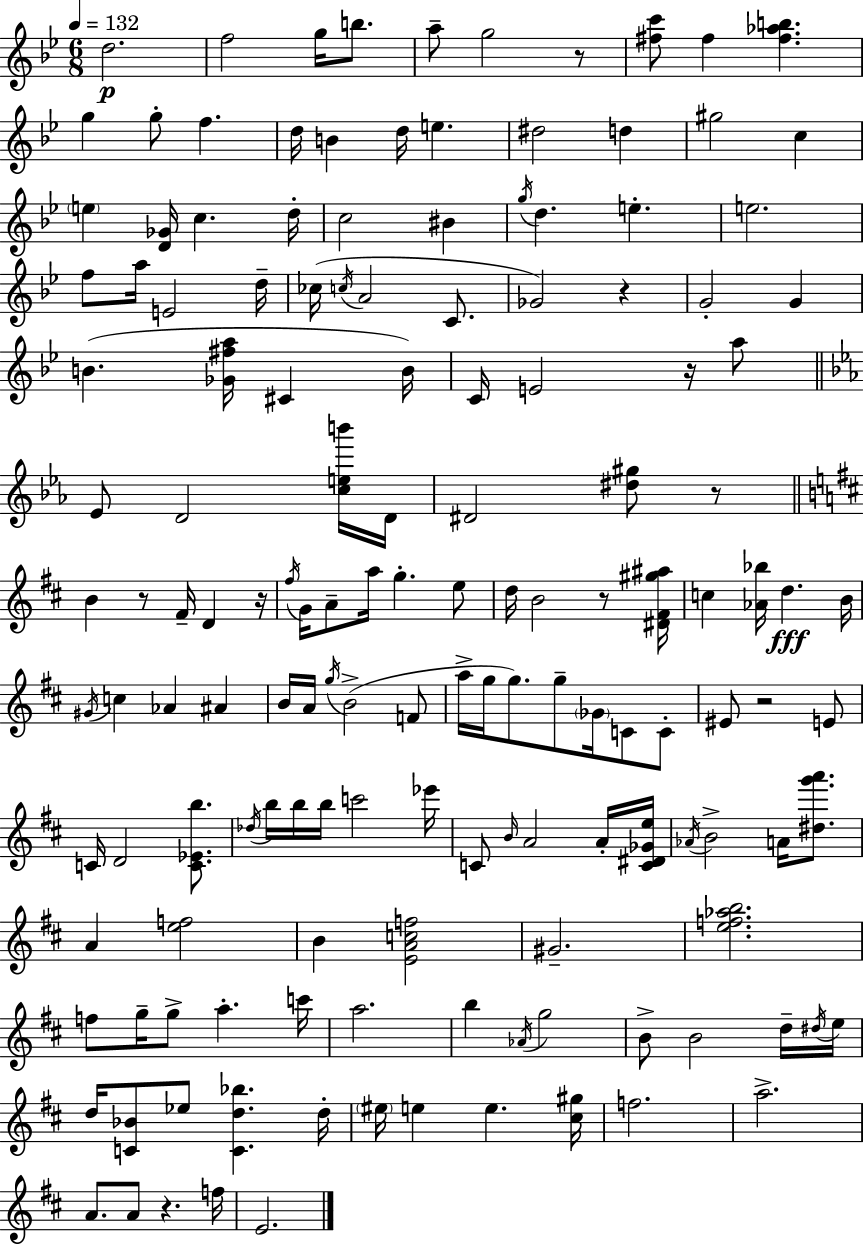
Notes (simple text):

D5/h. F5/h G5/s B5/e. A5/e G5/h R/e [F#5,C6]/e F#5/q [F#5,Ab5,B5]/q. G5/q G5/e F5/q. D5/s B4/q D5/s E5/q. D#5/h D5/q G#5/h C5/q E5/q [D4,Gb4]/s C5/q. D5/s C5/h B#4/q {G5/s} D5/q. E5/q. E5/h. F5/e A5/s E4/h D5/s Cb5/s {C5/s} A4/h C4/e. Gb4/h R/q G4/h G4/q B4/q. [Gb4,F#5,A5]/s C#4/q B4/s C4/s E4/h R/s A5/e Eb4/e D4/h [C5,E5,B6]/s D4/s D#4/h [D#5,G#5]/e R/e B4/q R/e F#4/s D4/q R/s {F#5/s} G4/s A4/e A5/s G5/q. E5/e D5/s B4/h R/e [D#4,F#4,G#5,A#5]/s C5/q [Ab4,Bb5]/s D5/q. B4/s {G#4/s} C5/q Ab4/q A#4/q B4/s A4/s {G5/s} B4/h F4/e A5/s G5/s G5/e. G5/e Gb4/s C4/e C4/e E#4/e R/h E4/e C4/s D4/h [C4,Eb4,B5]/e. {Db5/s} B5/s B5/s B5/s C6/h Eb6/s C4/e {B4/s} A4/h A4/s [C4,D#4,Gb4,E5]/s {Ab4/s} B4/h A4/s [D#5,G6,A6]/e. A4/q [E5,F5]/h B4/q [E4,A4,C5,F5]/h G#4/h. [E5,F5,Ab5,B5]/h. F5/e G5/s G5/e A5/q. C6/s A5/h. B5/q {Ab4/s} G5/h B4/e B4/h D5/s {D#5/s} E5/s D5/s [C4,Bb4]/e Eb5/e [C4,D5,Bb5]/q. D5/s E#5/s E5/q E5/q. [C#5,G#5]/s F5/h. A5/h. A4/e. A4/e R/q. F5/s E4/h.